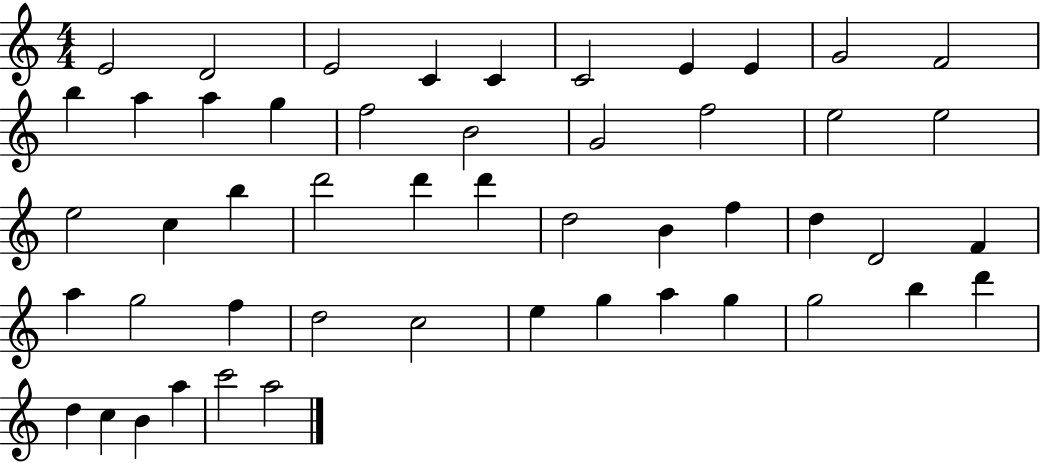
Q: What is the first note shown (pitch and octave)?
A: E4